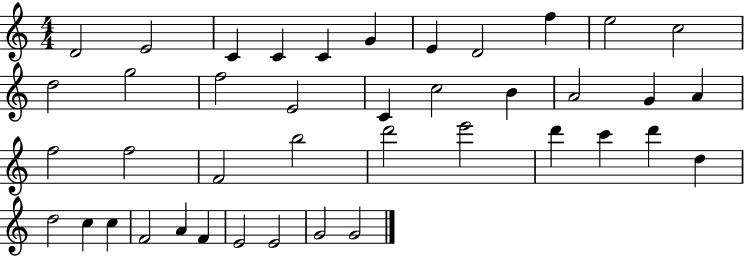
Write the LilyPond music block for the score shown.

{
  \clef treble
  \numericTimeSignature
  \time 4/4
  \key c \major
  d'2 e'2 | c'4 c'4 c'4 g'4 | e'4 d'2 f''4 | e''2 c''2 | \break d''2 g''2 | f''2 e'2 | c'4 c''2 b'4 | a'2 g'4 a'4 | \break f''2 f''2 | f'2 b''2 | d'''2 e'''2 | d'''4 c'''4 d'''4 d''4 | \break d''2 c''4 c''4 | f'2 a'4 f'4 | e'2 e'2 | g'2 g'2 | \break \bar "|."
}